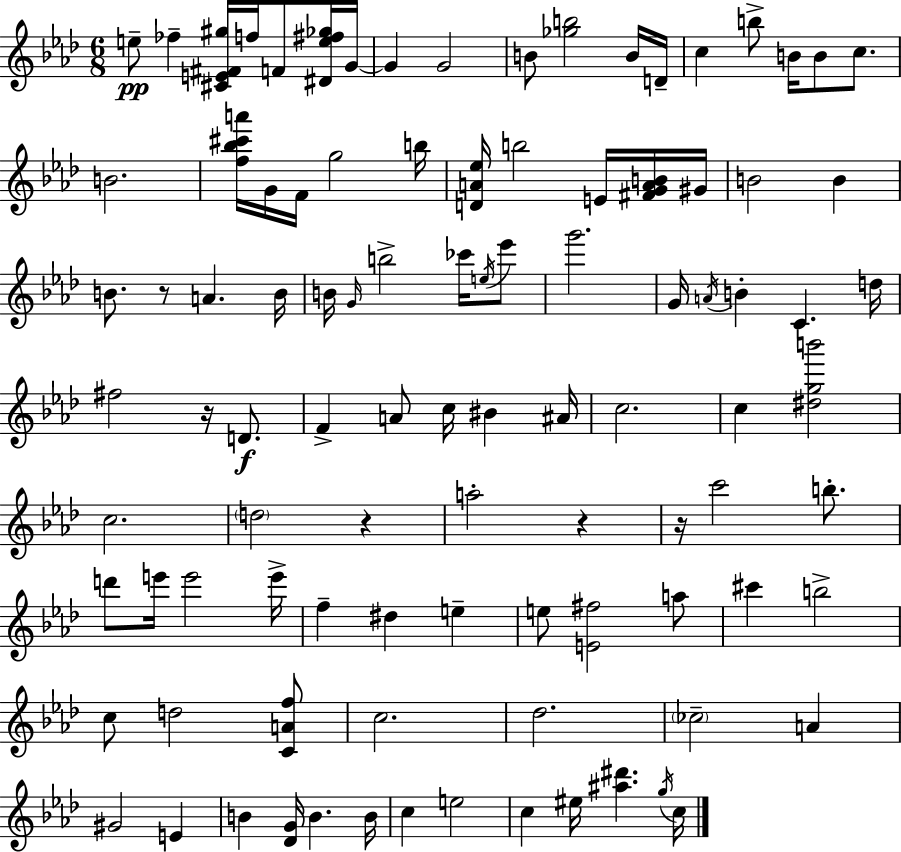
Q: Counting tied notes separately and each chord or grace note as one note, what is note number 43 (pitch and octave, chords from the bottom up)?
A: A4